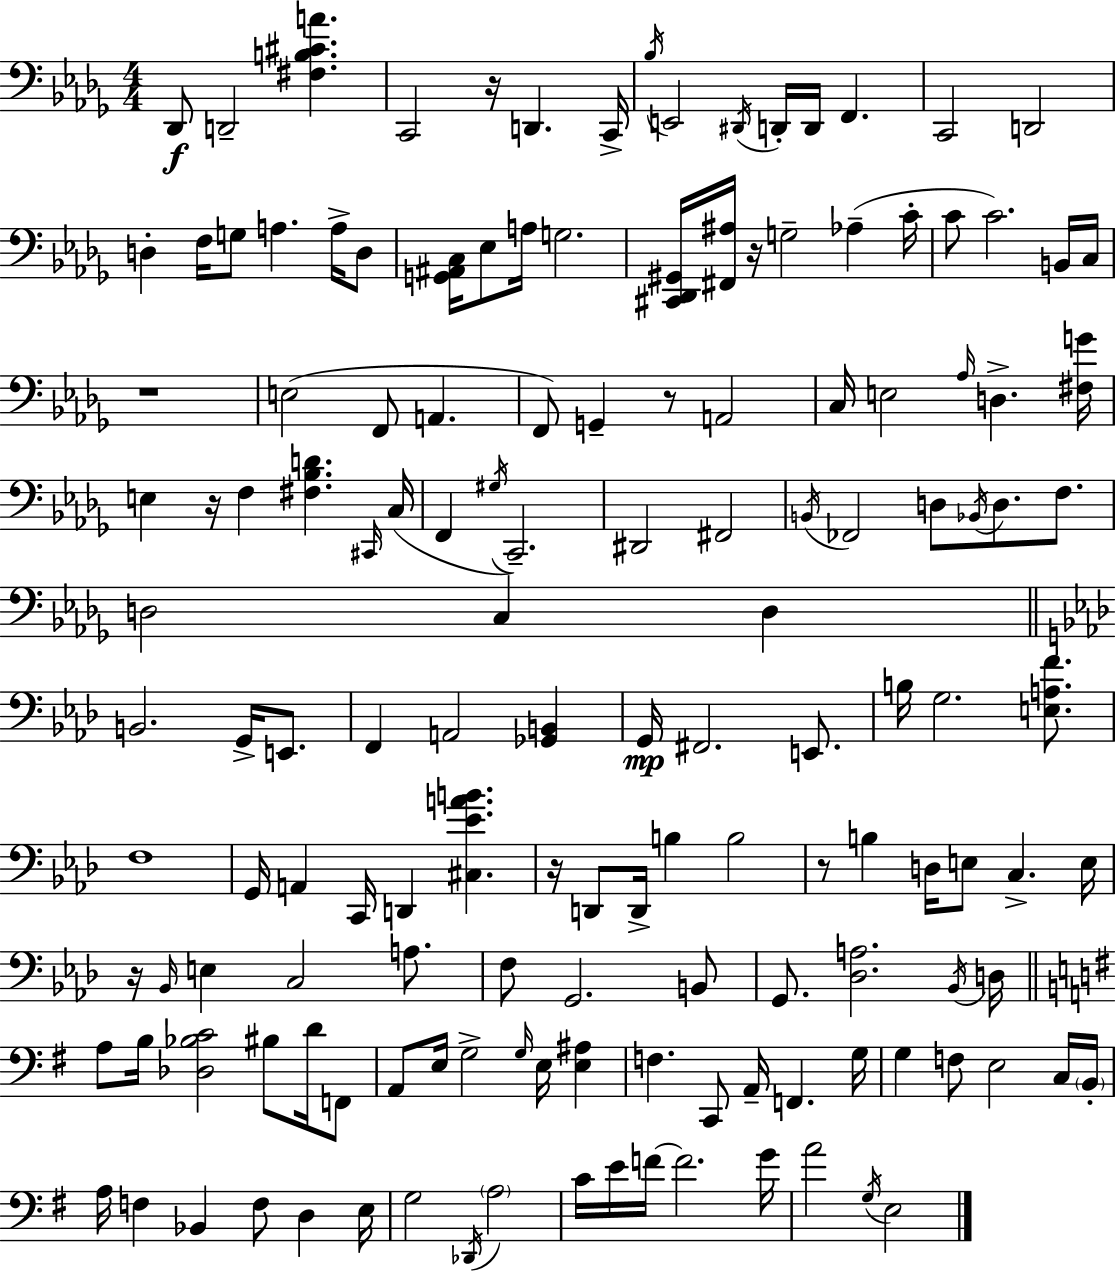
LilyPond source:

{
  \clef bass
  \numericTimeSignature
  \time 4/4
  \key bes \minor
  des,8\f d,2-- <fis b cis' a'>4. | c,2 r16 d,4. c,16-> | \acciaccatura { bes16 } e,2 \acciaccatura { dis,16 } d,16-. d,16 f,4. | c,2 d,2 | \break d4-. f16 g8 a4. a16-> d8 | <g, ais, c>16 ees8 a16 g2. | <cis, des, gis,>16 <fis, ais>16 r16 g2-- aes4--( c'16-. | c'8 c'2.) b,16 c16 | \break r1 | e2( f,8 a,4. | f,8) g,4-- r8 a,2 | c16 e2 \grace { aes16 } d4.-> <fis g'>16 | \break e4 r16 f4 <fis bes d'>4. \grace { cis,16 }( c16 | f,4 \acciaccatura { gis16 }) c,2.-- | dis,2 fis,2 | \acciaccatura { b,16 } fes,2 d8 \acciaccatura { bes,16 } d8. f8. | \break d2 c4 d4 | \bar "||" \break \key aes \major b,2. g,16-> e,8. | f,4 a,2 <ges, b,>4 | g,16\mp fis,2. e,8. | b16 g2. <e a f'>8. | \break f1 | g,16 a,4 c,16 d,4 <cis ees' a' b'>4. | r16 d,8 d,16-> b4 b2 | r8 b4 d16 e8 c4.-> e16 | \break r16 \grace { bes,16 } e4 c2 a8. | f8 g,2. b,8 | g,8. <des a>2. \acciaccatura { bes,16 } d16 | \bar "||" \break \key e \minor a8 b16 <des bes c'>2 bis8 d'16 f,8 | a,8 e16 g2-> \grace { g16 } e16 <e ais>4 | f4. c,8 a,16-- f,4. g16 | g4 f8 e2 c16 \parenthesize b,16-. | \break a16 f4 bes,4 f8 d4 e16 | g2 \acciaccatura { des,16 } \parenthesize a2 | c'16 e'16 f'16~ f'2. g'16 | a'2 \acciaccatura { g16 } e2 | \break \bar "|."
}